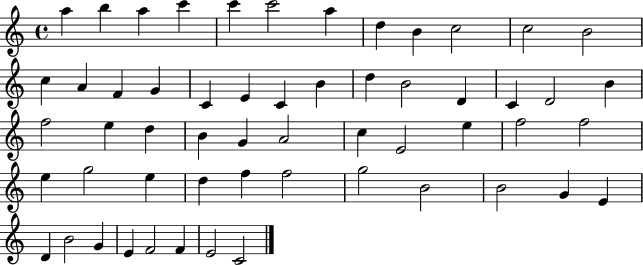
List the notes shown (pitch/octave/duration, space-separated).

A5/q B5/q A5/q C6/q C6/q C6/h A5/q D5/q B4/q C5/h C5/h B4/h C5/q A4/q F4/q G4/q C4/q E4/q C4/q B4/q D5/q B4/h D4/q C4/q D4/h B4/q F5/h E5/q D5/q B4/q G4/q A4/h C5/q E4/h E5/q F5/h F5/h E5/q G5/h E5/q D5/q F5/q F5/h G5/h B4/h B4/h G4/q E4/q D4/q B4/h G4/q E4/q F4/h F4/q E4/h C4/h